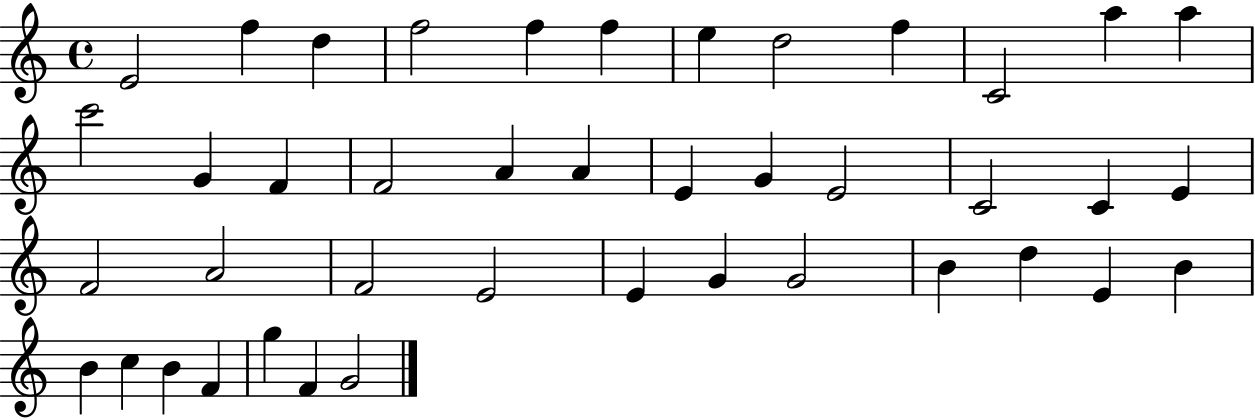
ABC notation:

X:1
T:
M:C
L:1/8
K:C
E4 f2 d2 | f4 f2 f2 | e2 d4 f2 | C4 a2 a2 |
c'4 G2 F2 | F4 A2 A2 | E2 G2 E4 | C4 C2 E2 |
F4 A4 | F4 E4 | E2 G2 G4 | B2 d2 E2 B2 |
B2 c2 B2 F2 | g2 F2 G4 |]